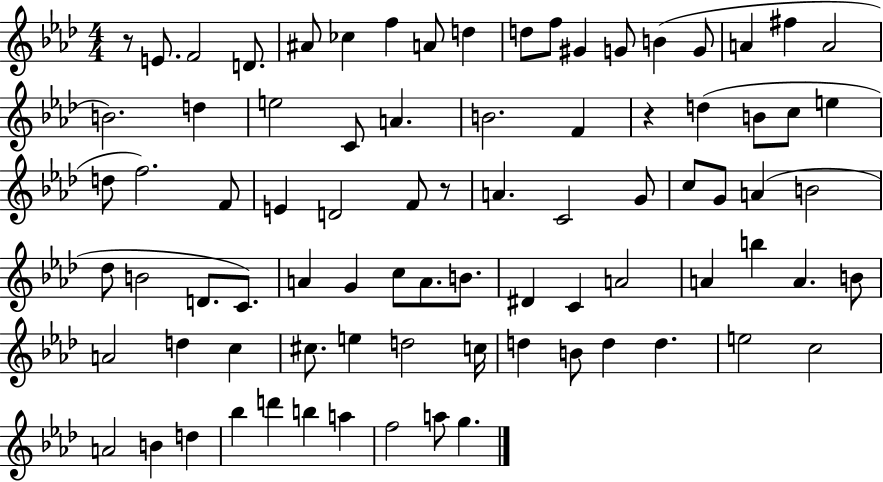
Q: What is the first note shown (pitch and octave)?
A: E4